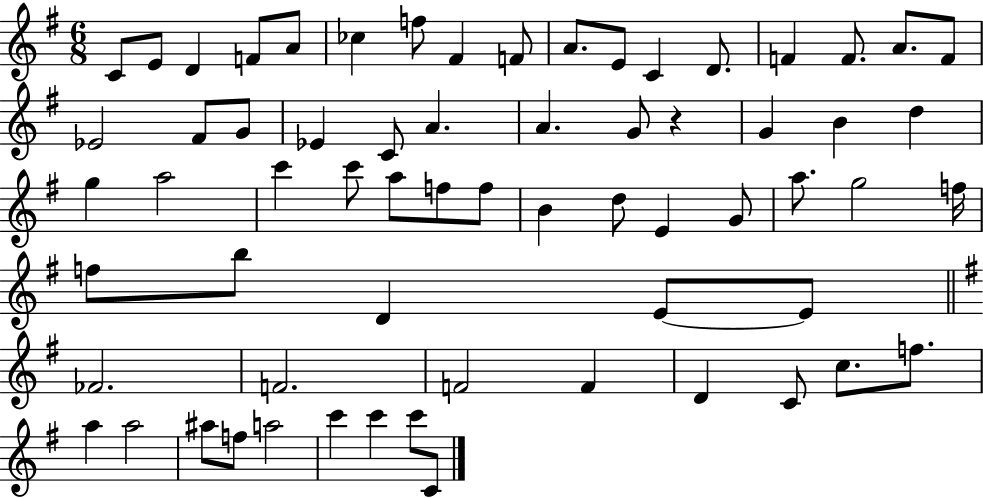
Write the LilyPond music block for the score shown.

{
  \clef treble
  \numericTimeSignature
  \time 6/8
  \key g \major
  c'8 e'8 d'4 f'8 a'8 | ces''4 f''8 fis'4 f'8 | a'8. e'8 c'4 d'8. | f'4 f'8. a'8. f'8 | \break ees'2 fis'8 g'8 | ees'4 c'8 a'4. | a'4. g'8 r4 | g'4 b'4 d''4 | \break g''4 a''2 | c'''4 c'''8 a''8 f''8 f''8 | b'4 d''8 e'4 g'8 | a''8. g''2 f''16 | \break f''8 b''8 d'4 e'8~ e'8 | \bar "||" \break \key g \major fes'2. | f'2. | f'2 f'4 | d'4 c'8 c''8. f''8. | \break a''4 a''2 | ais''8 f''8 a''2 | c'''4 c'''4 c'''8 c'8 | \bar "|."
}